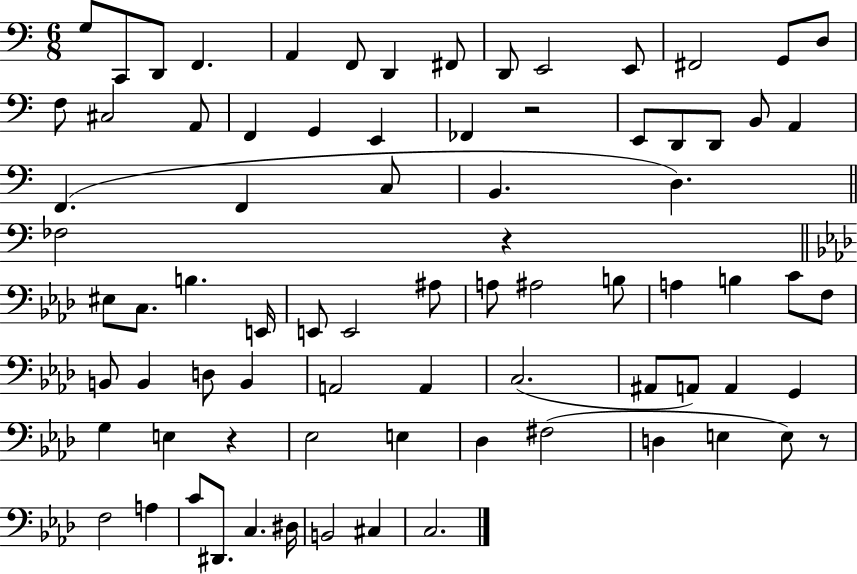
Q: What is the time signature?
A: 6/8